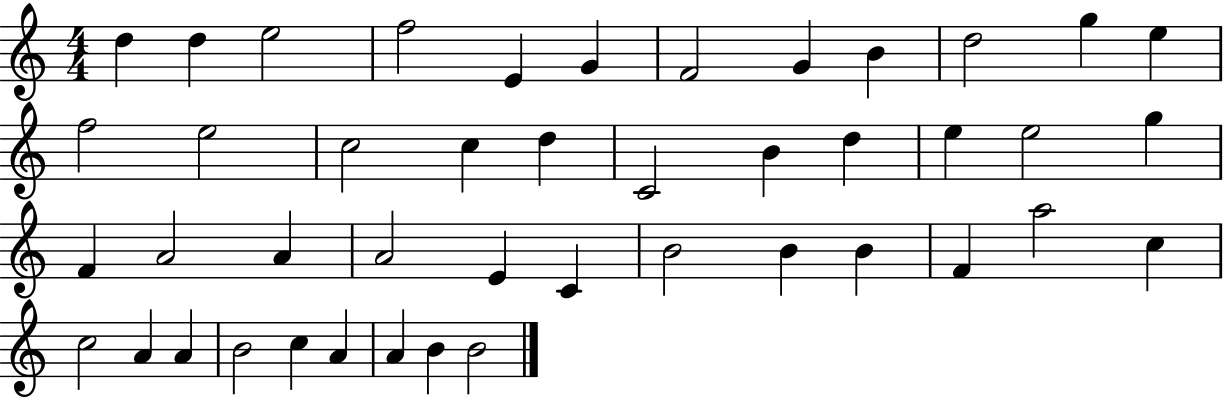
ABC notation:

X:1
T:
M:4/4
L:1/8
K:C
d2 d2 e4 | f4 E2 G2 | F4 G2 B2 | d4 g2 e2 |
f4 e4 | c4 c2 d2 | C4 B2 d2 | e2 e4 g2 |
F2 A4 A2 | A4 E2 C2 | B4 B2 B2 | F2 a4 c2 |
c4 A2 A2 | B4 c2 A2 | A2 B2 B4 |]